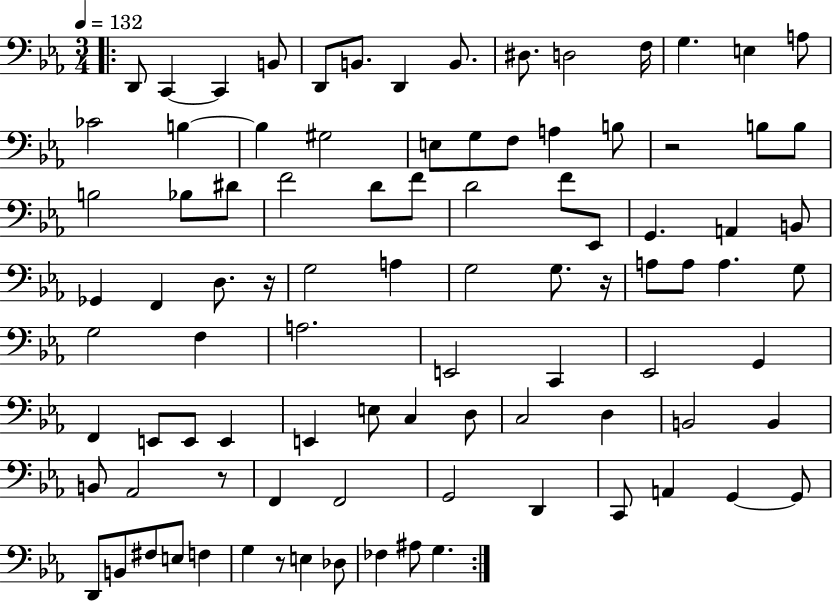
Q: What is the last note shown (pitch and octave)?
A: G3